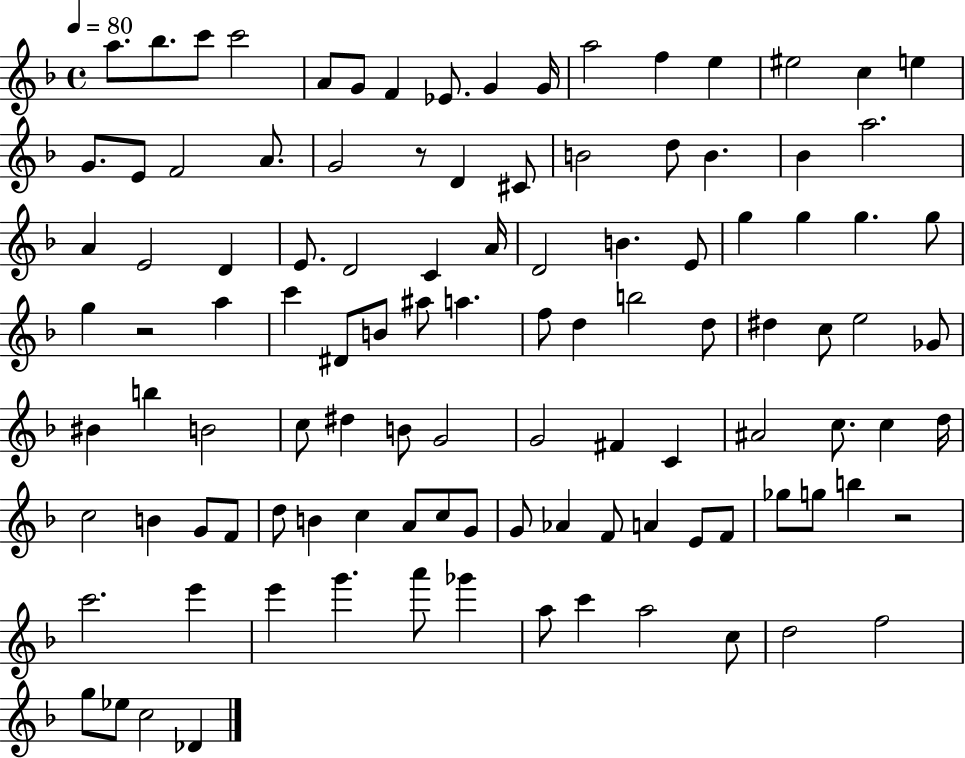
{
  \clef treble
  \time 4/4
  \defaultTimeSignature
  \key f \major
  \tempo 4 = 80
  a''8. bes''8. c'''8 c'''2 | a'8 g'8 f'4 ees'8. g'4 g'16 | a''2 f''4 e''4 | eis''2 c''4 e''4 | \break g'8. e'8 f'2 a'8. | g'2 r8 d'4 cis'8 | b'2 d''8 b'4. | bes'4 a''2. | \break a'4 e'2 d'4 | e'8. d'2 c'4 a'16 | d'2 b'4. e'8 | g''4 g''4 g''4. g''8 | \break g''4 r2 a''4 | c'''4 dis'8 b'8 ais''8 a''4. | f''8 d''4 b''2 d''8 | dis''4 c''8 e''2 ges'8 | \break bis'4 b''4 b'2 | c''8 dis''4 b'8 g'2 | g'2 fis'4 c'4 | ais'2 c''8. c''4 d''16 | \break c''2 b'4 g'8 f'8 | d''8 b'4 c''4 a'8 c''8 g'8 | g'8 aes'4 f'8 a'4 e'8 f'8 | ges''8 g''8 b''4 r2 | \break c'''2. e'''4 | e'''4 g'''4. a'''8 ges'''4 | a''8 c'''4 a''2 c''8 | d''2 f''2 | \break g''8 ees''8 c''2 des'4 | \bar "|."
}